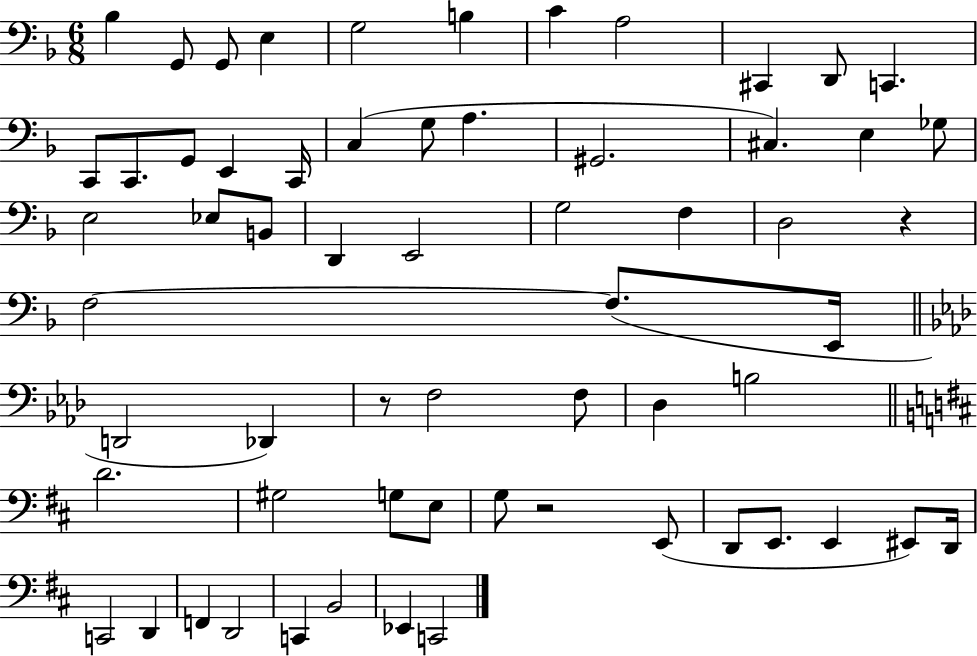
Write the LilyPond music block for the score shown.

{
  \clef bass
  \numericTimeSignature
  \time 6/8
  \key f \major
  bes4 g,8 g,8 e4 | g2 b4 | c'4 a2 | cis,4 d,8 c,4. | \break c,8 c,8. g,8 e,4 c,16 | c4( g8 a4. | gis,2. | cis4.) e4 ges8 | \break e2 ees8 b,8 | d,4 e,2 | g2 f4 | d2 r4 | \break f2~ f8.( e,16 | \bar "||" \break \key aes \major d,2 des,4) | r8 f2 f8 | des4 b2 | \bar "||" \break \key d \major d'2. | gis2 g8 e8 | g8 r2 e,8( | d,8 e,8. e,4 eis,8) d,16 | \break c,2 d,4 | f,4 d,2 | c,4 b,2 | ees,4 c,2 | \break \bar "|."
}